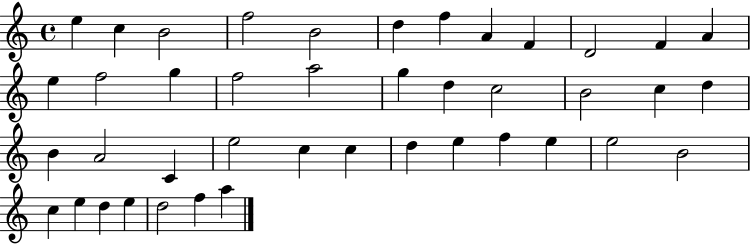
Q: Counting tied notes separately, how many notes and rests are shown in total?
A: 42